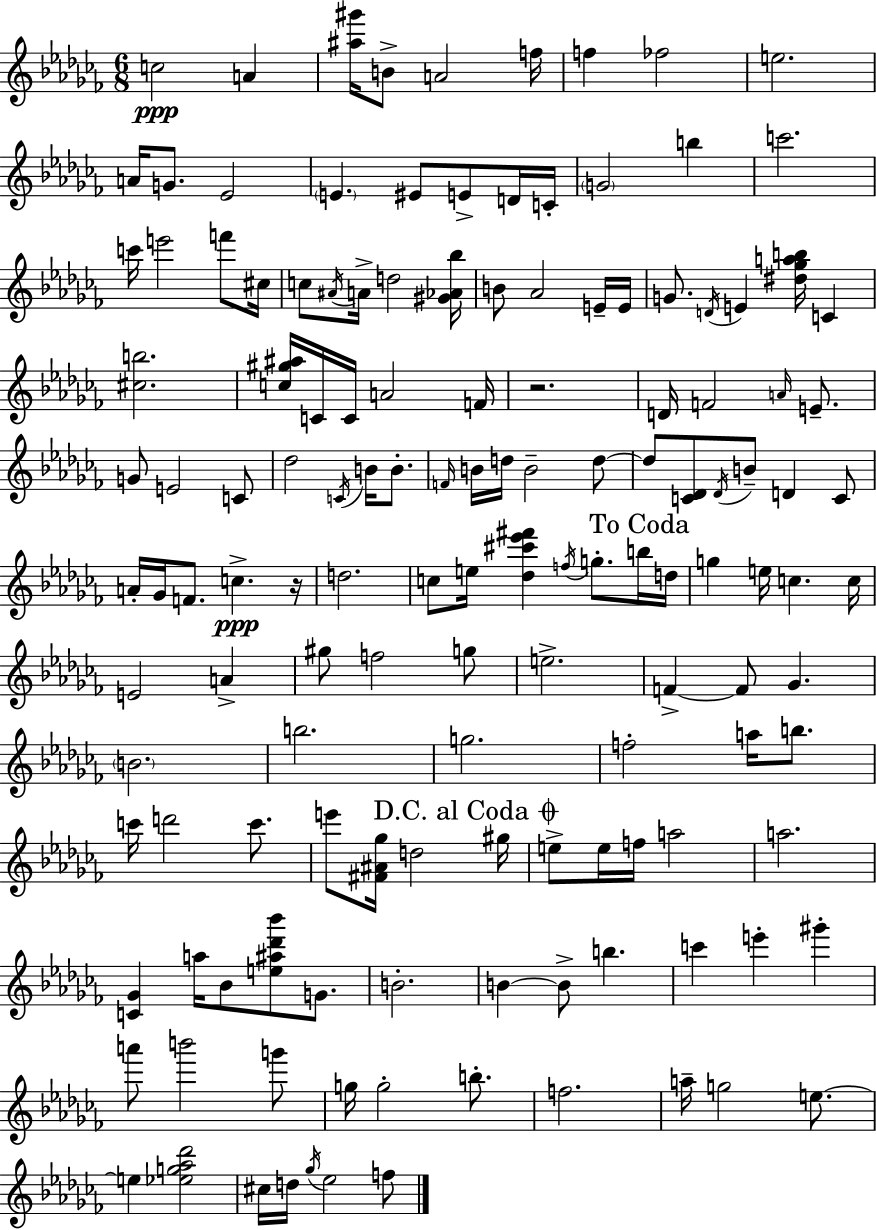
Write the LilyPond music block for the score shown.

{
  \clef treble
  \numericTimeSignature
  \time 6/8
  \key aes \minor
  c''2\ppp a'4 | <ais'' gis'''>16 b'8-> a'2 f''16 | f''4 fes''2 | e''2. | \break a'16 g'8. ees'2 | \parenthesize e'4. eis'8 e'8-> d'16 c'16-. | \parenthesize g'2 b''4 | c'''2. | \break c'''16 e'''2 f'''8 cis''16 | c''8 \acciaccatura { ais'16 } a'16-> d''2 <gis' aes' bes''>16 | b'8 aes'2 e'16-- e'16 | g'8. \acciaccatura { d'16 } e'4 <dis'' ges'' a'' b''>16 c'4 | \break <cis'' b''>2. | <c'' gis'' ais''>16 c'16 c'16 a'2 f'16 | r2. | d'16 f'2 \grace { a'16 } e'8.-- | \break g'8 e'2 c'8 | des''2 \acciaccatura { c'16 } b'16 b'8.-. | \grace { f'16 } b'16 d''16 b'2-- d''8~ | d''8 <c' des'>8 \acciaccatura { des'16 } b'8-- d'4 c'8 | \break a'16-. ges'16 f'8. c''4.->\ppp r16 | d''2. | c''8 e''16 <des'' cis''' ees''' fis'''>4 \acciaccatura { f''16 } g''8.-. b''16 d''16 | \once \override Score.RehearsalMark.break-visibility = #begin-of-line-invisible \once \override Score.RehearsalMark.self-alignment-X = #RIGHT \mark "To Coda" g''4 e''16 c''4. c''16 | \break e'2 a'4-> | gis''8 f''2 g''8 | e''2.-> | f'4->~ f'8 ges'4. | \break \parenthesize b'2. | b''2. | g''2. | f''2-. a''16 b''8. | \break c'''16 d'''2 c'''8. | e'''8 <fis' ais' ges''>16 d''2 gis''16 | \once \override Score.RehearsalMark.break-visibility = #begin-of-line-invisible \once \override Score.RehearsalMark.self-alignment-X = #RIGHT \mark "D.C. al Coda" <>^\markup { \musicglyph "scripts.coda" } e''8-> e''16 f''16 a''2 | a''2. | \break <c' ges'>4 a''16 bes'8 <e'' ais'' des''' bes'''>8 g'8. | b'2.-. | b'4~ b'8-> b''4. | c'''4 e'''4-. gis'''4-. | \break a'''8 b'''2 g'''8 | g''16 g''2-. b''8.-. | f''2. | a''16-- g''2 e''8.~ | \break e''4 <ees'' g'' aes'' des'''>2 | cis''16 d''16 \acciaccatura { ges''16 } ees''2 f''8 | \bar "|."
}